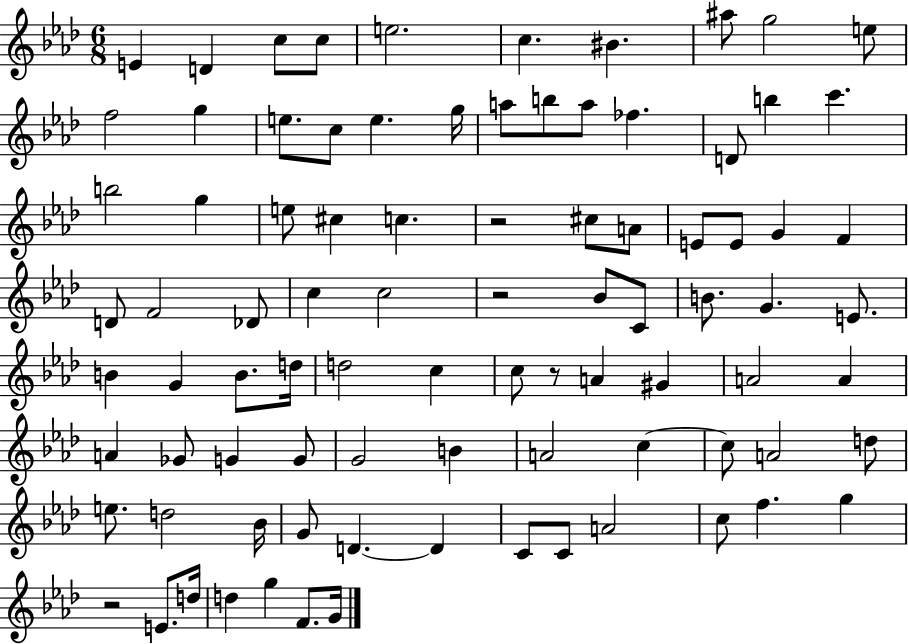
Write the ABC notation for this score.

X:1
T:
M:6/8
L:1/8
K:Ab
=E2 =D2 c c | =e6 | c3 ^B3 | ^a g4 =e |
f4 g2 | =e3/2 c =e3 g/2 | =a =b =a _f3 | =D =b2 c'3 |
=b4 g2 | =e ^c2 =c3 | z4 ^c =A | =E =E G2 F2 |
=D F4 _D | c2 c4 | z4 B C | =B3/2 G3 =E3/2 |
=B2 G2 =B3/2 =d/2 | =d4 c2 | c z =A2 ^G2 | =A4 =A2 |
=A2 _G =G2 =G | G4 =B2 | =A4 c2- | c =A4 =d |
=e3/2 =d4 B/2 | G =D3- =D2 | C C =A4 | c f3 g2 |
z4 =E3/2 =d/2 | =d2 g2 F3/2 G/2 |]